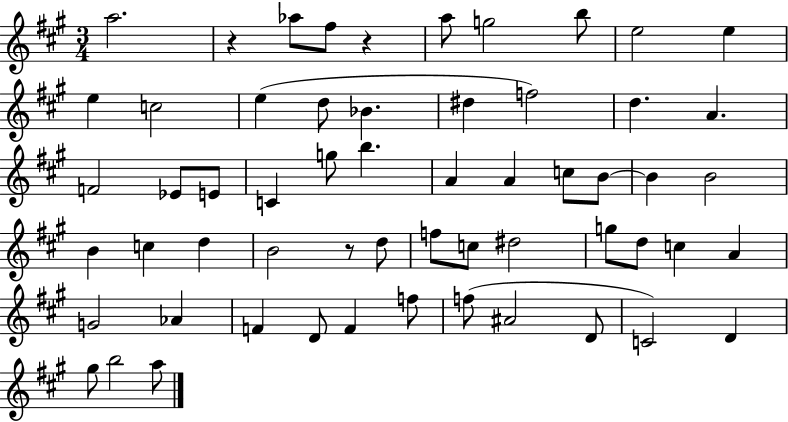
{
  \clef treble
  \numericTimeSignature
  \time 3/4
  \key a \major
  a''2. | r4 aes''8 fis''8 r4 | a''8 g''2 b''8 | e''2 e''4 | \break e''4 c''2 | e''4( d''8 bes'4. | dis''4 f''2) | d''4. a'4. | \break f'2 ees'8 e'8 | c'4 g''8 b''4. | a'4 a'4 c''8 b'8~ | b'4 b'2 | \break b'4 c''4 d''4 | b'2 r8 d''8 | f''8 c''8 dis''2 | g''8 d''8 c''4 a'4 | \break g'2 aes'4 | f'4 d'8 f'4 f''8 | f''8( ais'2 d'8 | c'2) d'4 | \break gis''8 b''2 a''8 | \bar "|."
}